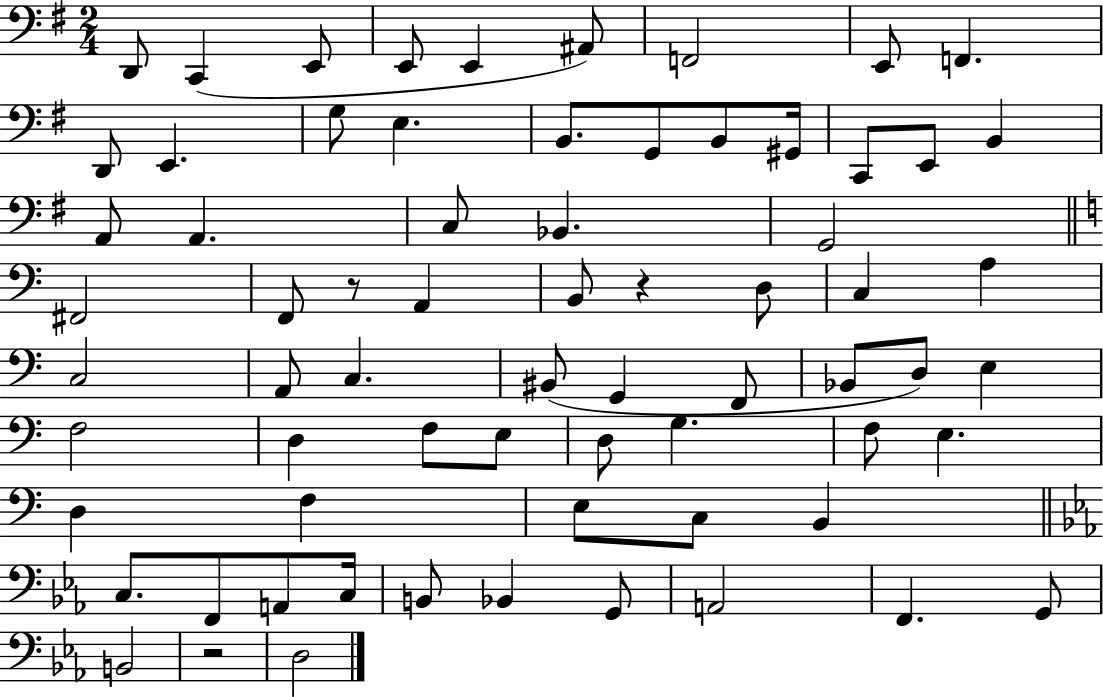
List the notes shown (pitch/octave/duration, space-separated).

D2/e C2/q E2/e E2/e E2/q A#2/e F2/h E2/e F2/q. D2/e E2/q. G3/e E3/q. B2/e. G2/e B2/e G#2/s C2/e E2/e B2/q A2/e A2/q. C3/e Bb2/q. G2/h F#2/h F2/e R/e A2/q B2/e R/q D3/e C3/q A3/q C3/h A2/e C3/q. B#2/e G2/q F2/e Bb2/e D3/e E3/q F3/h D3/q F3/e E3/e D3/e G3/q. F3/e E3/q. D3/q F3/q E3/e C3/e B2/q C3/e. F2/e A2/e C3/s B2/e Bb2/q G2/e A2/h F2/q. G2/e B2/h R/h D3/h